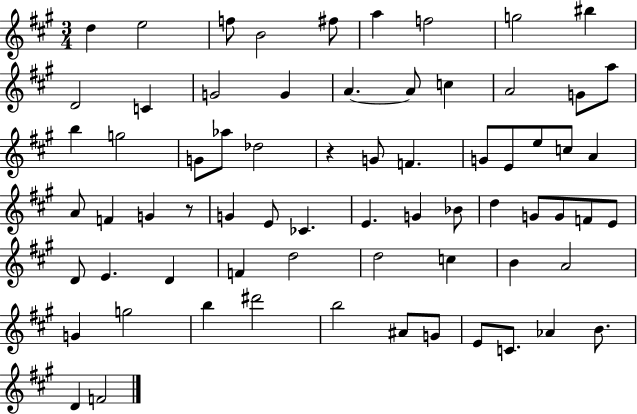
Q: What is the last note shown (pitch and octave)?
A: F4